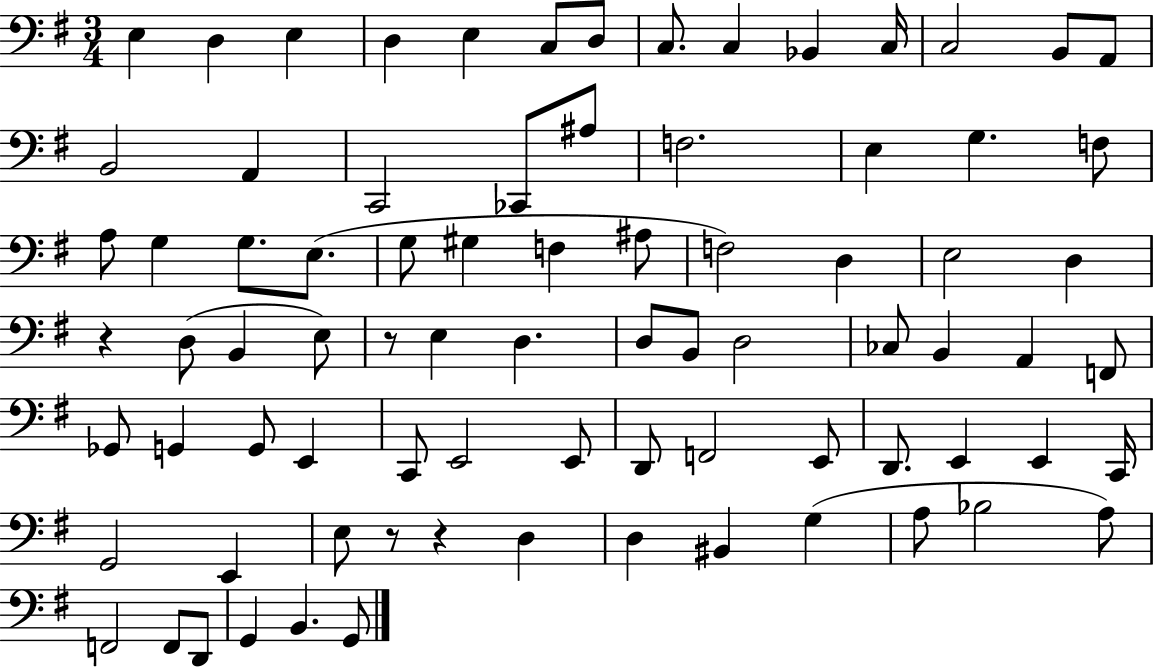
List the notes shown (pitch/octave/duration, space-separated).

E3/q D3/q E3/q D3/q E3/q C3/e D3/e C3/e. C3/q Bb2/q C3/s C3/h B2/e A2/e B2/h A2/q C2/h Cb2/e A#3/e F3/h. E3/q G3/q. F3/e A3/e G3/q G3/e. E3/e. G3/e G#3/q F3/q A#3/e F3/h D3/q E3/h D3/q R/q D3/e B2/q E3/e R/e E3/q D3/q. D3/e B2/e D3/h Cb3/e B2/q A2/q F2/e Gb2/e G2/q G2/e E2/q C2/e E2/h E2/e D2/e F2/h E2/e D2/e. E2/q E2/q C2/s G2/h E2/q E3/e R/e R/q D3/q D3/q B#2/q G3/q A3/e Bb3/h A3/e F2/h F2/e D2/e G2/q B2/q. G2/e